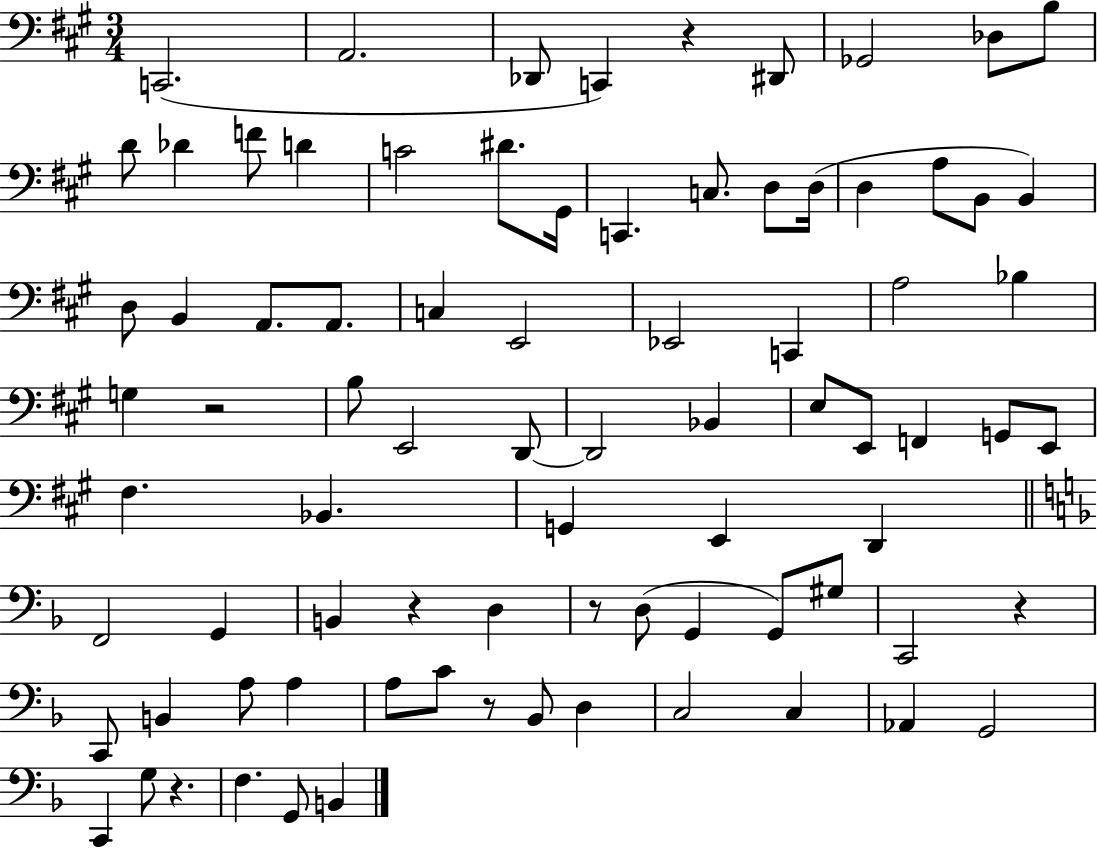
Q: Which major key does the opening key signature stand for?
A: A major